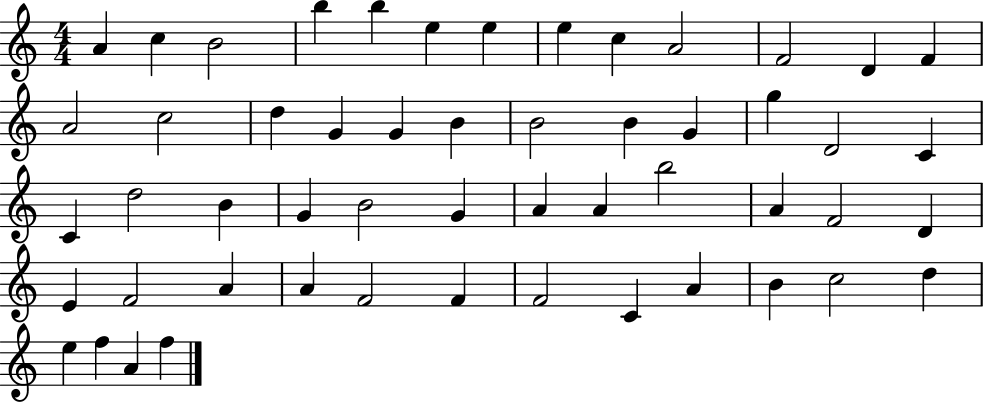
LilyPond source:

{
  \clef treble
  \numericTimeSignature
  \time 4/4
  \key c \major
  a'4 c''4 b'2 | b''4 b''4 e''4 e''4 | e''4 c''4 a'2 | f'2 d'4 f'4 | \break a'2 c''2 | d''4 g'4 g'4 b'4 | b'2 b'4 g'4 | g''4 d'2 c'4 | \break c'4 d''2 b'4 | g'4 b'2 g'4 | a'4 a'4 b''2 | a'4 f'2 d'4 | \break e'4 f'2 a'4 | a'4 f'2 f'4 | f'2 c'4 a'4 | b'4 c''2 d''4 | \break e''4 f''4 a'4 f''4 | \bar "|."
}